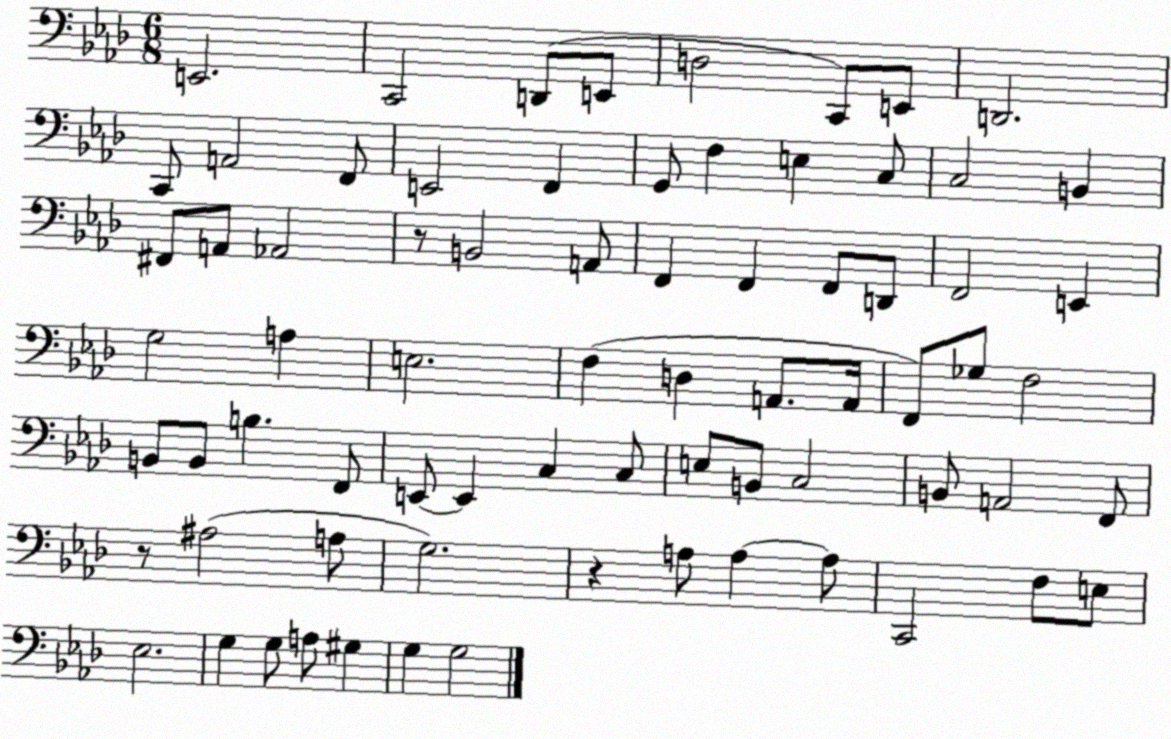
X:1
T:
M:6/8
L:1/8
K:Ab clef=bass
=E,,6 | C,,4 (=D,, =E,, | =D,4 C,,) =E,, | =D,,6 |
C,, =A,,4 F,, | =E,,4 F,,2 | G,, F,2 =E,2 C, | C,4 =B,,2 |
^F,, =A,, _A,,4 | z =B,,4 =A,, | F,,2 F,,2 F,, =D,, | F,,4 =E,,2 |
G,4 =A,2 | =E,6 | (F,2 =D,2 =A,,3/2 =A,,/2 | F,,) _G, F,4 |
=B,, =B,, =B,3 F,, | =E,,- =E,,2 C,2 C, | =E, =B,, C,4 | =B,, =A,,4 F,, |
z (^A,4 =A, | G,6) | z2 =A, =A,2- =A, | C,,4 F, =E, |
E,6 | G,2 G, =A, ^G,2 | G,2 G,4 |]